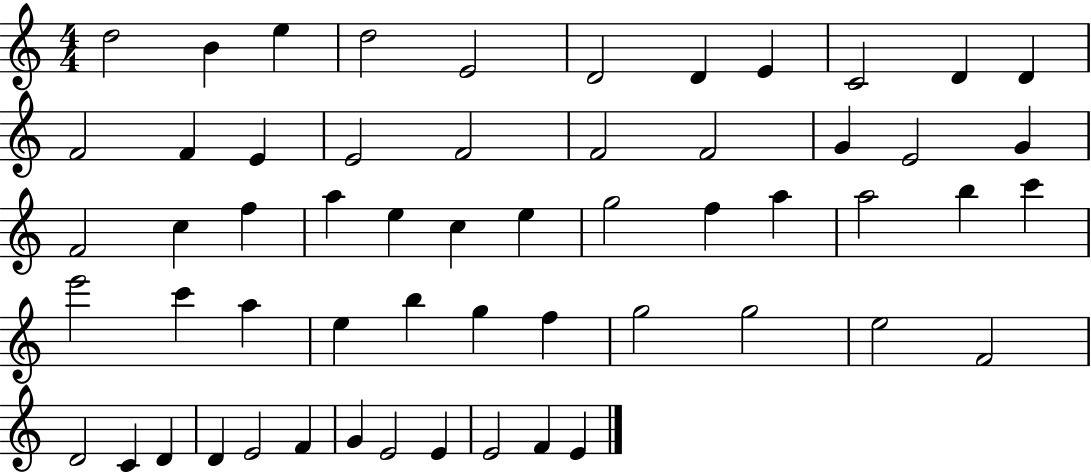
X:1
T:
M:4/4
L:1/8
K:C
d4 B2 e2 | d4 E4 | D4 D2 E2 | C4 D2 D2 |
F4 F2 E2 | E4 F4 | F4 F4 | G2 E4 G2 |
F4 c2 f2 | a2 e2 c2 e2 | g4 f2 a2 | a4 b2 c'2 |
e'4 c'2 a2 | e2 b2 g2 f2 | g4 g4 | e4 F4 |
D4 C2 D2 | D2 E4 F2 | G2 E4 E2 | E4 F2 E2 |]